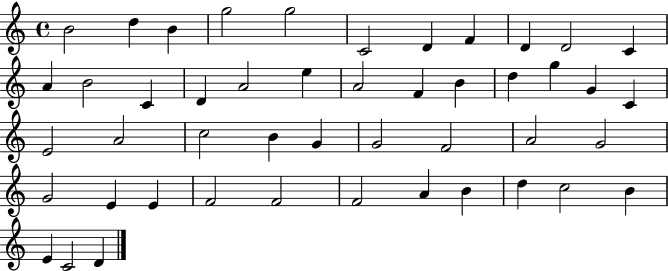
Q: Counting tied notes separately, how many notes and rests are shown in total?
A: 47